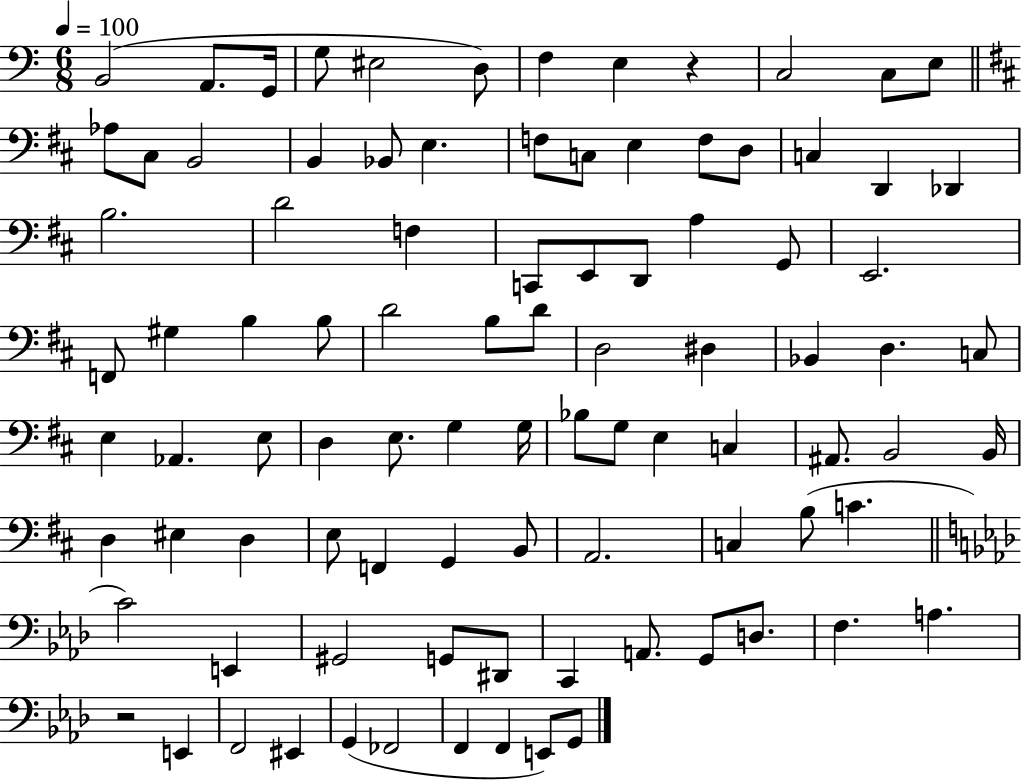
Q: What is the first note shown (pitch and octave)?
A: B2